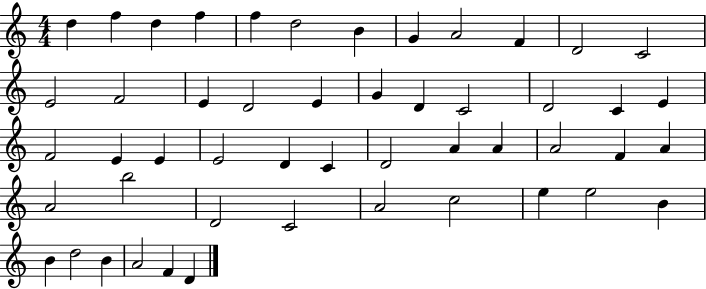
X:1
T:
M:4/4
L:1/8
K:C
d2 f2 d2 f2 | f2 d4 B2 | G2 A4 F2 | D4 C4 |
E4 F4 | E2 D4 E2 | G2 D2 C4 | D4 C2 E2 |
F4 E2 E2 | E4 D2 C2 | D4 A2 A2 | A4 F2 A2 |
A4 b4 | D4 C4 | A4 c4 | e2 e4 B2 |
B2 d4 B2 | A4 F2 D2 |]